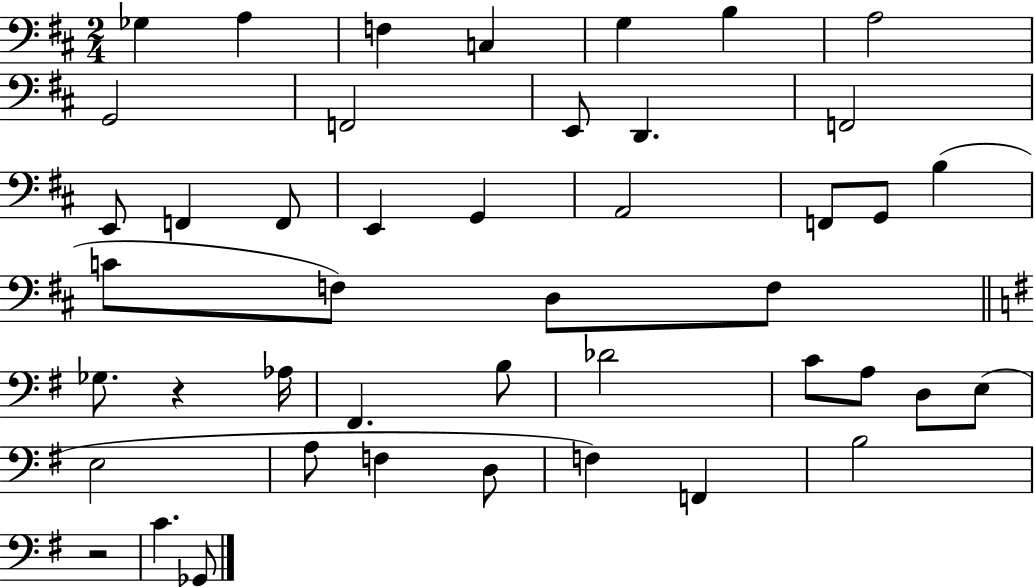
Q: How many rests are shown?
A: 2